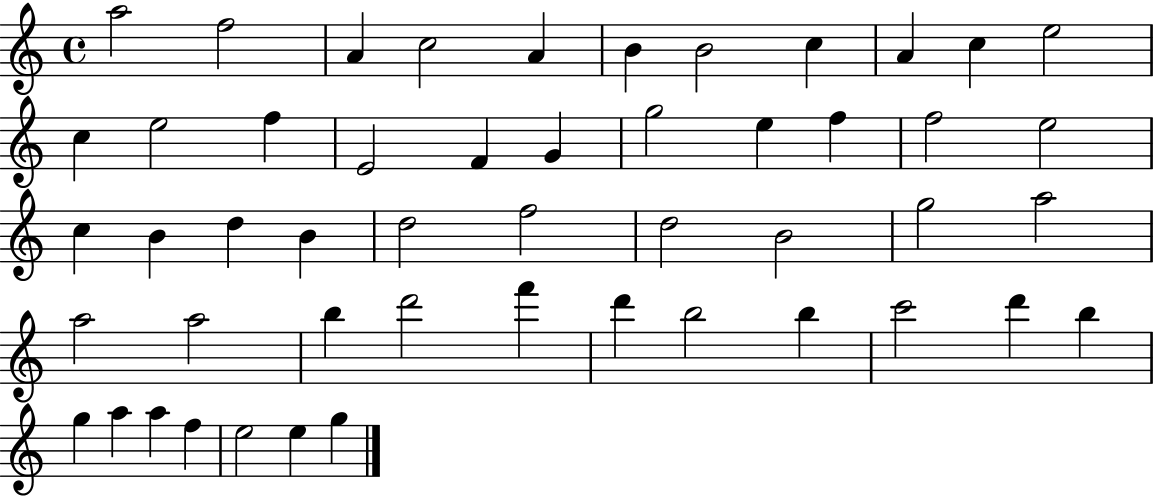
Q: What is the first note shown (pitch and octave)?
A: A5